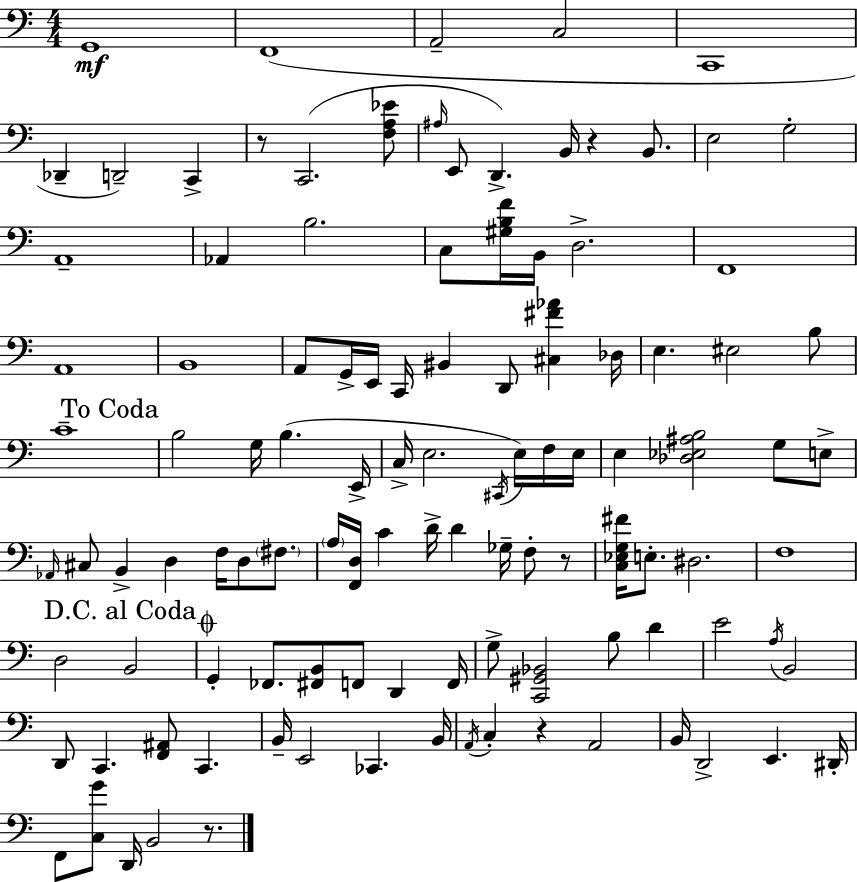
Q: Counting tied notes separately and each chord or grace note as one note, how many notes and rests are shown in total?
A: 110